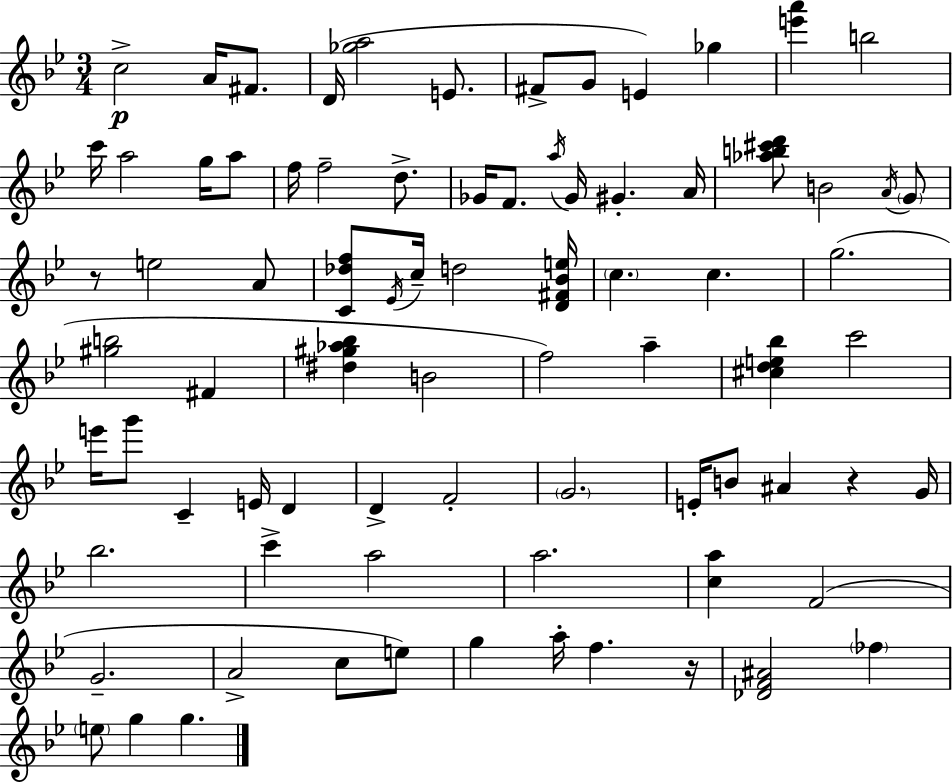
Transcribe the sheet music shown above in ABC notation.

X:1
T:
M:3/4
L:1/8
K:Bb
!p!!accent!c4 A/2 ^F3/2 | (D/2 [_ga]4 =E3/2 | !accent!^F G =E2) _g2 | [=e'a']2 =b4 |
c'/2 a4 g/2 a | f/2 !tenuto!f4 !accent!d3/2 | _G/2 F3/2 {/a/2} _G/2 .^G3 A/2 | [_a=b^c'd'] =B4 {/=A/2} G |
z =e4 A | [C_df] {/E/2} !tenuto!c/2 =d4 [=D^FB=e]/2 | c3 c3 | (g6 |
[^g=b]4 ^F2 | [^d^g_ab]2 =B4 | f4) !tenuto!a2 | [^cd=eb]2 =c'4 |
=e'/2 g' !tenuto!C2 =E/2 D2 | !accent!D2 .F4 | G6 | .=E/2 =B ^A2 z2 G/2 |
b6 | !accent!c'2 a4 | a6 | [ca]2 (F4 |
!tenuto!G6 | !accent!A4 c =e) | g2 .a/2 f3 z/2 | [_DF^A]4 _f2 |
=e g2 g3 |]